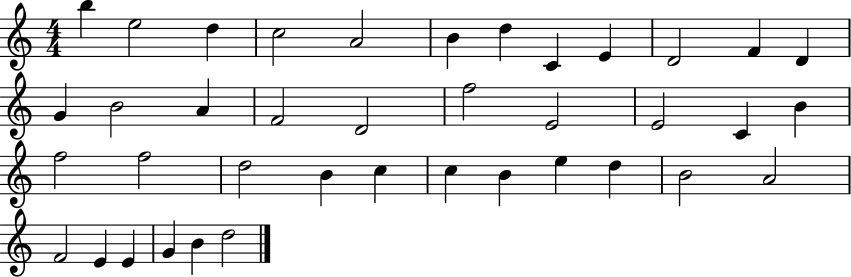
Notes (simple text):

B5/q E5/h D5/q C5/h A4/h B4/q D5/q C4/q E4/q D4/h F4/q D4/q G4/q B4/h A4/q F4/h D4/h F5/h E4/h E4/h C4/q B4/q F5/h F5/h D5/h B4/q C5/q C5/q B4/q E5/q D5/q B4/h A4/h F4/h E4/q E4/q G4/q B4/q D5/h